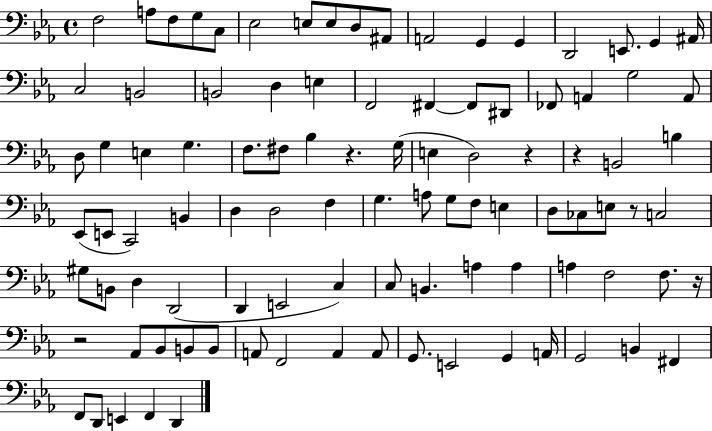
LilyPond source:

{
  \clef bass
  \time 4/4
  \defaultTimeSignature
  \key ees \major
  f2 a8 f8 g8 c8 | ees2 e8 e8 d8 ais,8 | a,2 g,4 g,4 | d,2 e,8. g,4 ais,16 | \break c2 b,2 | b,2 d4 e4 | f,2 fis,4~ fis,8 dis,8 | fes,8 a,4 g2 a,8 | \break d8 g4 e4 g4. | f8. fis8 bes4 r4. g16( | e4 d2) r4 | r4 b,2 b4 | \break ees,8( e,8 c,2) b,4 | d4 d2 f4 | g4. a8 g8 f8 e4 | d8 ces8 e8 r8 c2 | \break gis8 b,8 d4 d,2( | d,4 e,2 c4) | c8 b,4. a4 a4 | a4 f2 f8. r16 | \break r2 aes,8 bes,8 b,8 b,8 | a,8 f,2 a,4 a,8 | g,8. e,2 g,4 a,16 | g,2 b,4 fis,4 | \break f,8 d,8 e,4 f,4 d,4 | \bar "|."
}